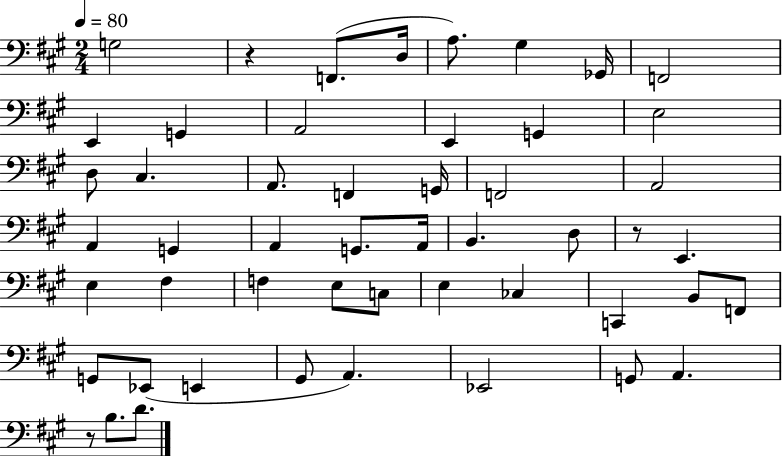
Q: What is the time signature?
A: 2/4